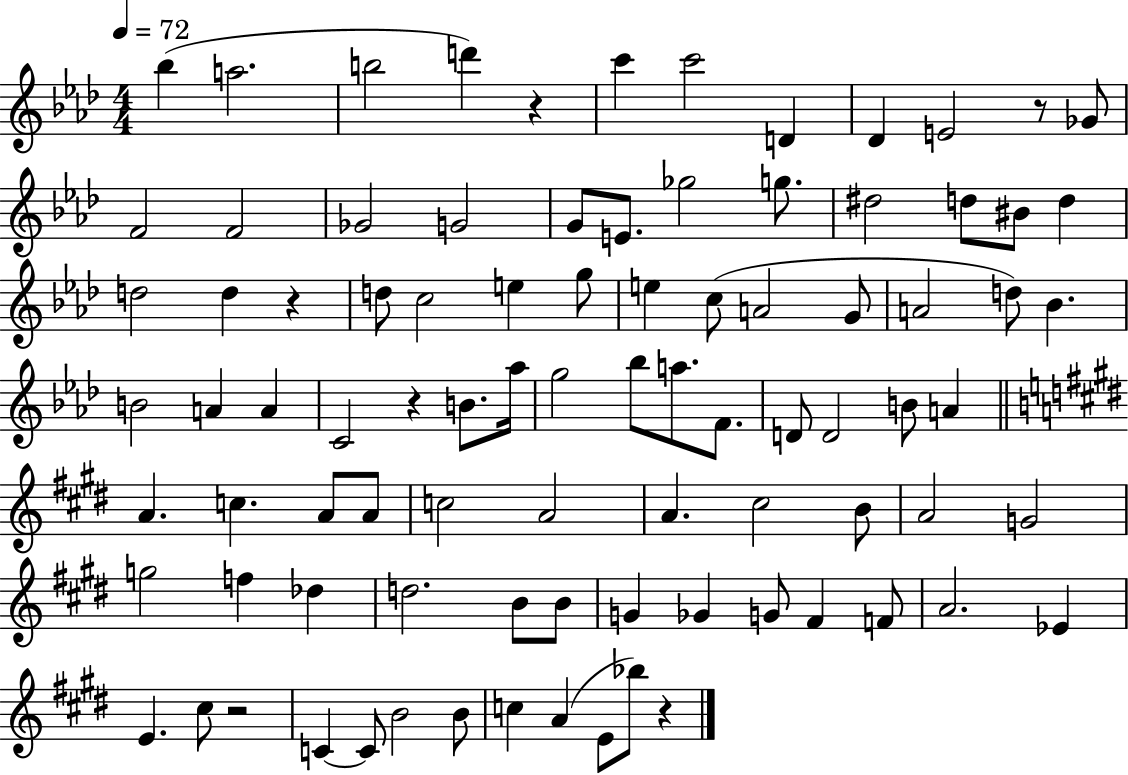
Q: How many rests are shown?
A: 6